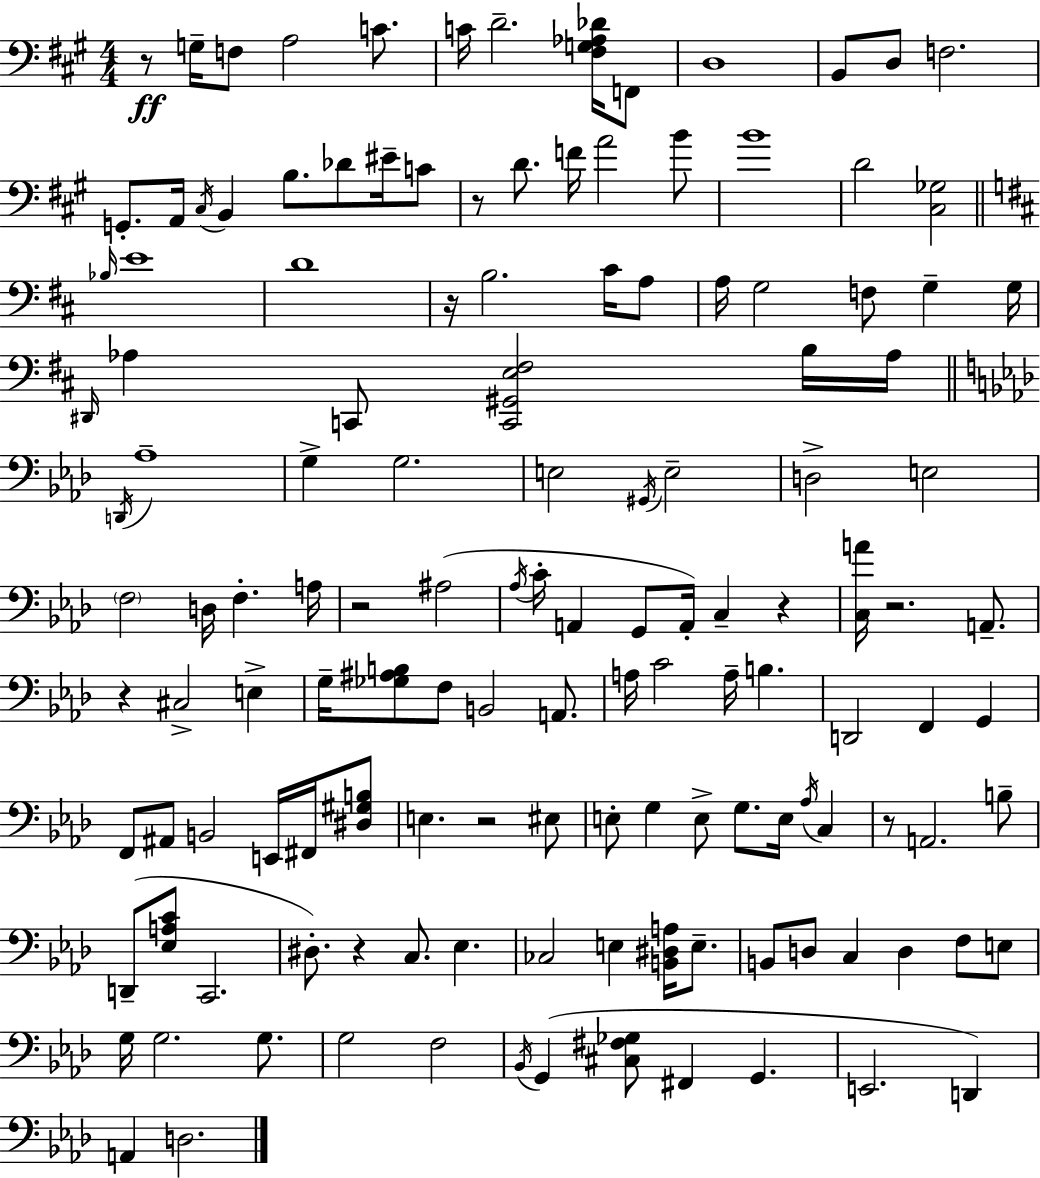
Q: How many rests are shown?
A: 10